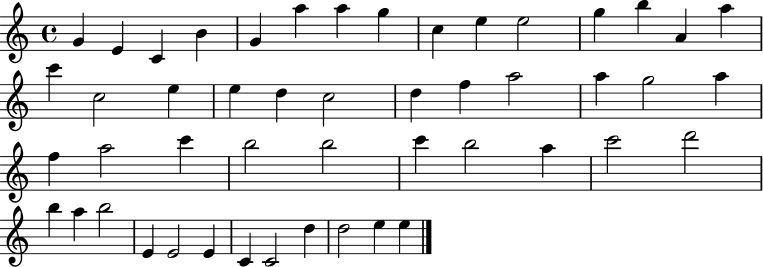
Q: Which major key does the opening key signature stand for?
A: C major